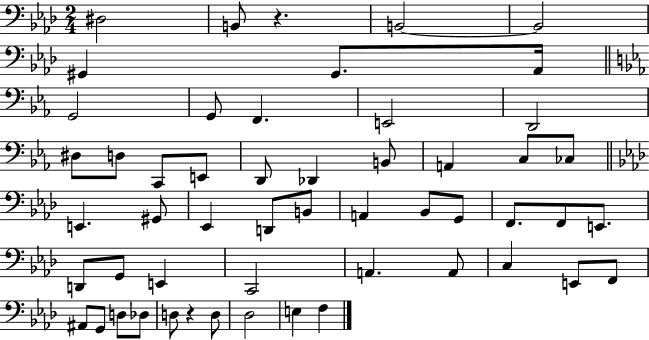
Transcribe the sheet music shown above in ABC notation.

X:1
T:
M:2/4
L:1/8
K:Ab clef=bass
^D,4 | =B,, z3 | =B,,4- | =B,,4 |
^G,,2 ^G,,3/2 A,,/2 ||
K:Cm clef=bass
G,,4 | G,, F,,3 | =E,,4 | D,,4 |
^D, =D, C,, =E,, | D,, _D,,2 =B,, | =A,,2 C, _C, ||
K:Fm clef=bass
=E,,3 ^G,, | E,,2 =D,, =B,, | =A,,2 B,, G,, | F,,3/2 F,, =E,,3/2 |
=D,, G,, =E,,2 | C,,4 | =A,,3 =A,, | C,2 =E,, F,, |
^A,, G,, =D, _D, | =D, z2 =D, | D,4 | =E,2 F,2 |]